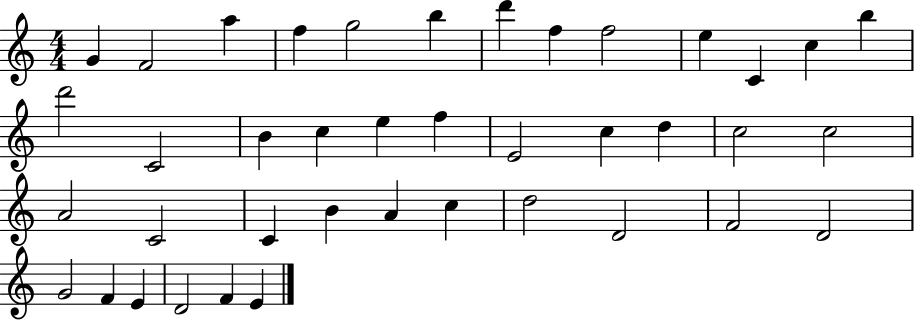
G4/q F4/h A5/q F5/q G5/h B5/q D6/q F5/q F5/h E5/q C4/q C5/q B5/q D6/h C4/h B4/q C5/q E5/q F5/q E4/h C5/q D5/q C5/h C5/h A4/h C4/h C4/q B4/q A4/q C5/q D5/h D4/h F4/h D4/h G4/h F4/q E4/q D4/h F4/q E4/q